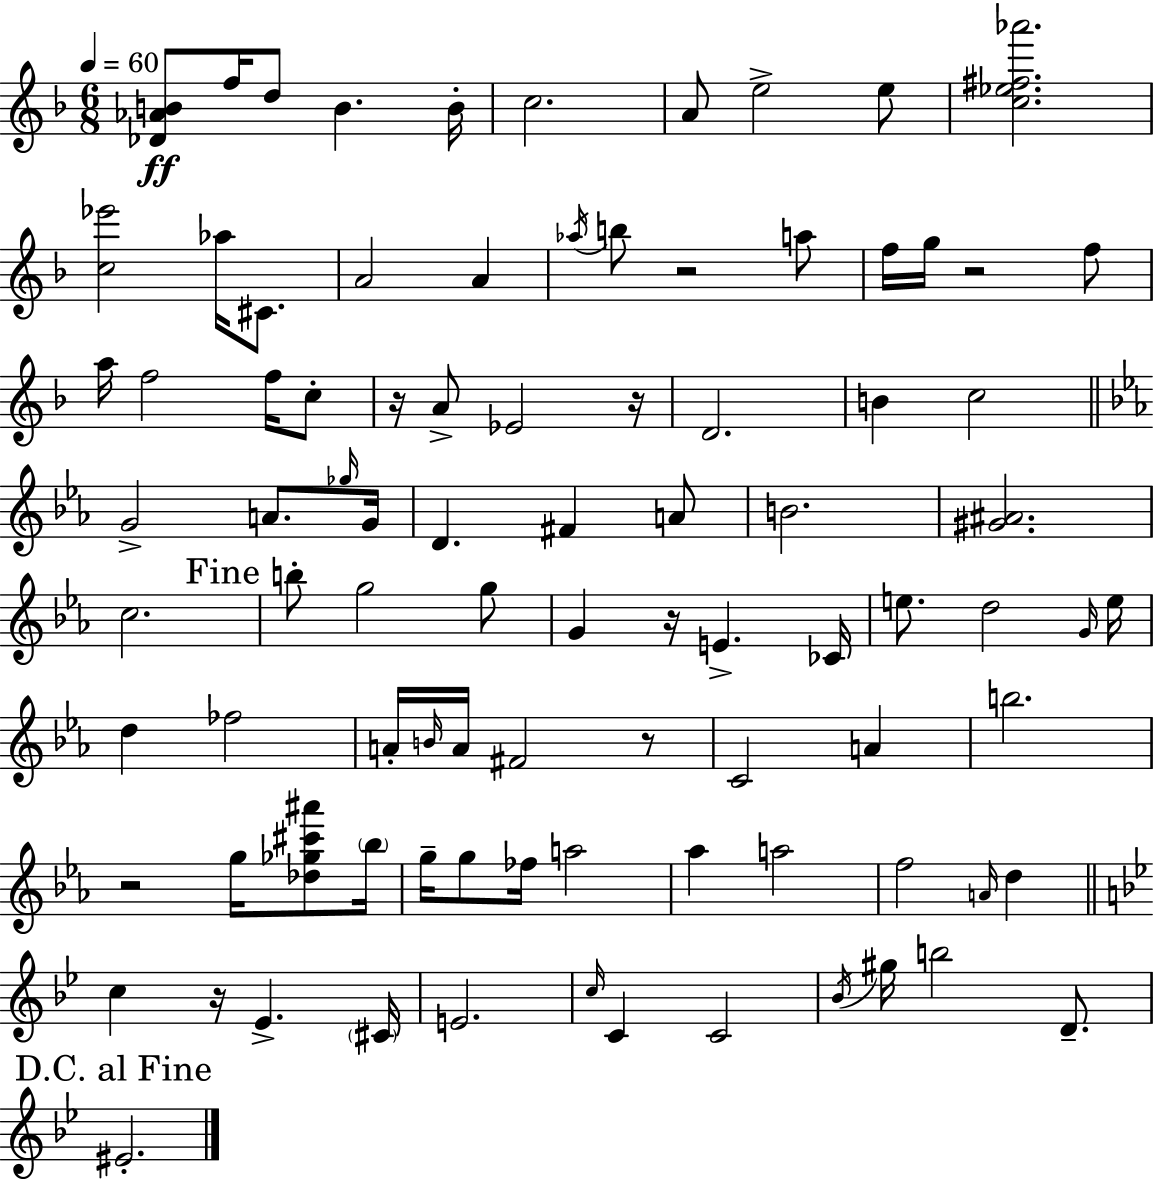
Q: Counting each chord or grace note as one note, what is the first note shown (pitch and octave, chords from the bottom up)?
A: [Db4,Ab4,B4]